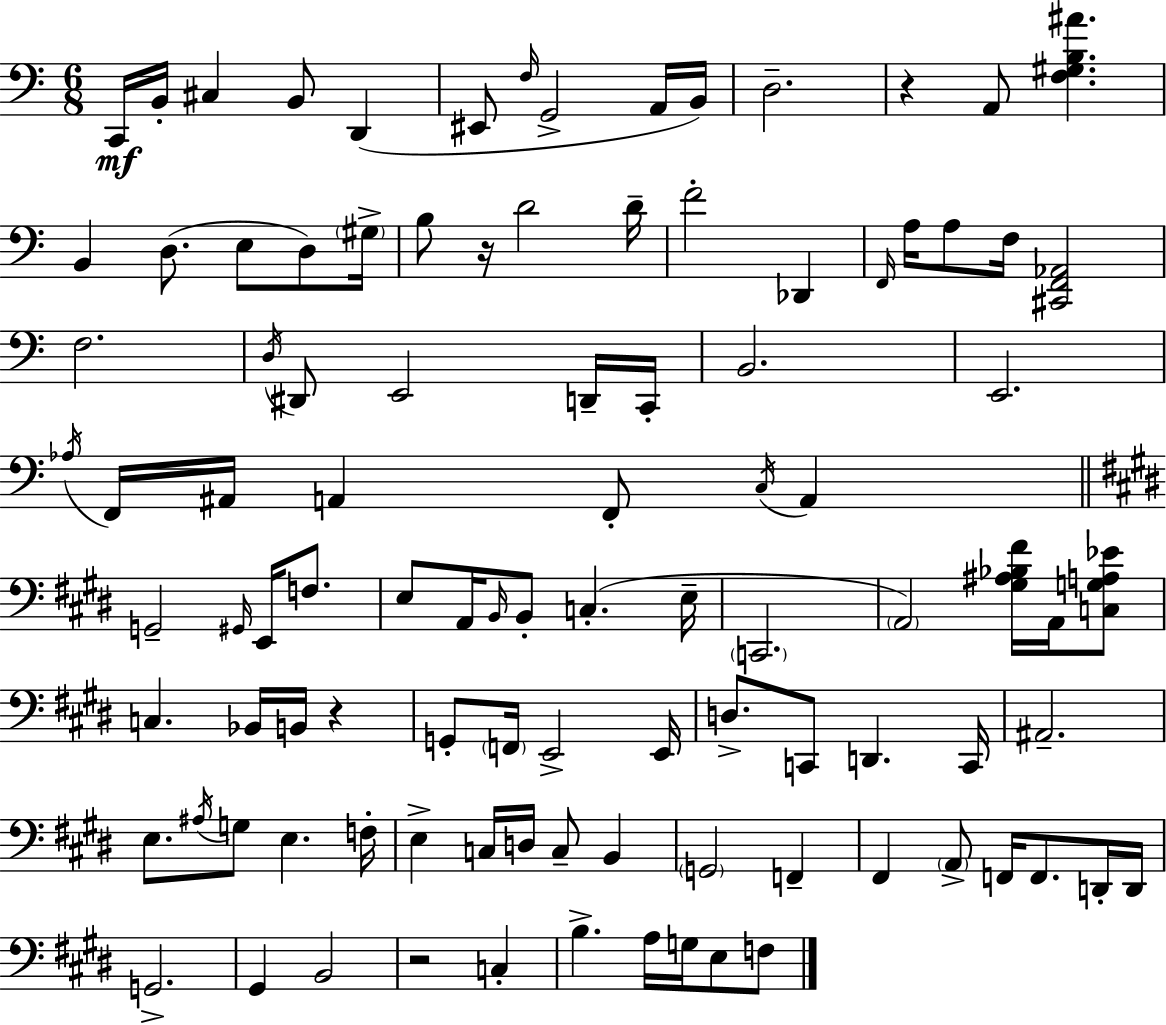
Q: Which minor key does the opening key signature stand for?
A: A minor